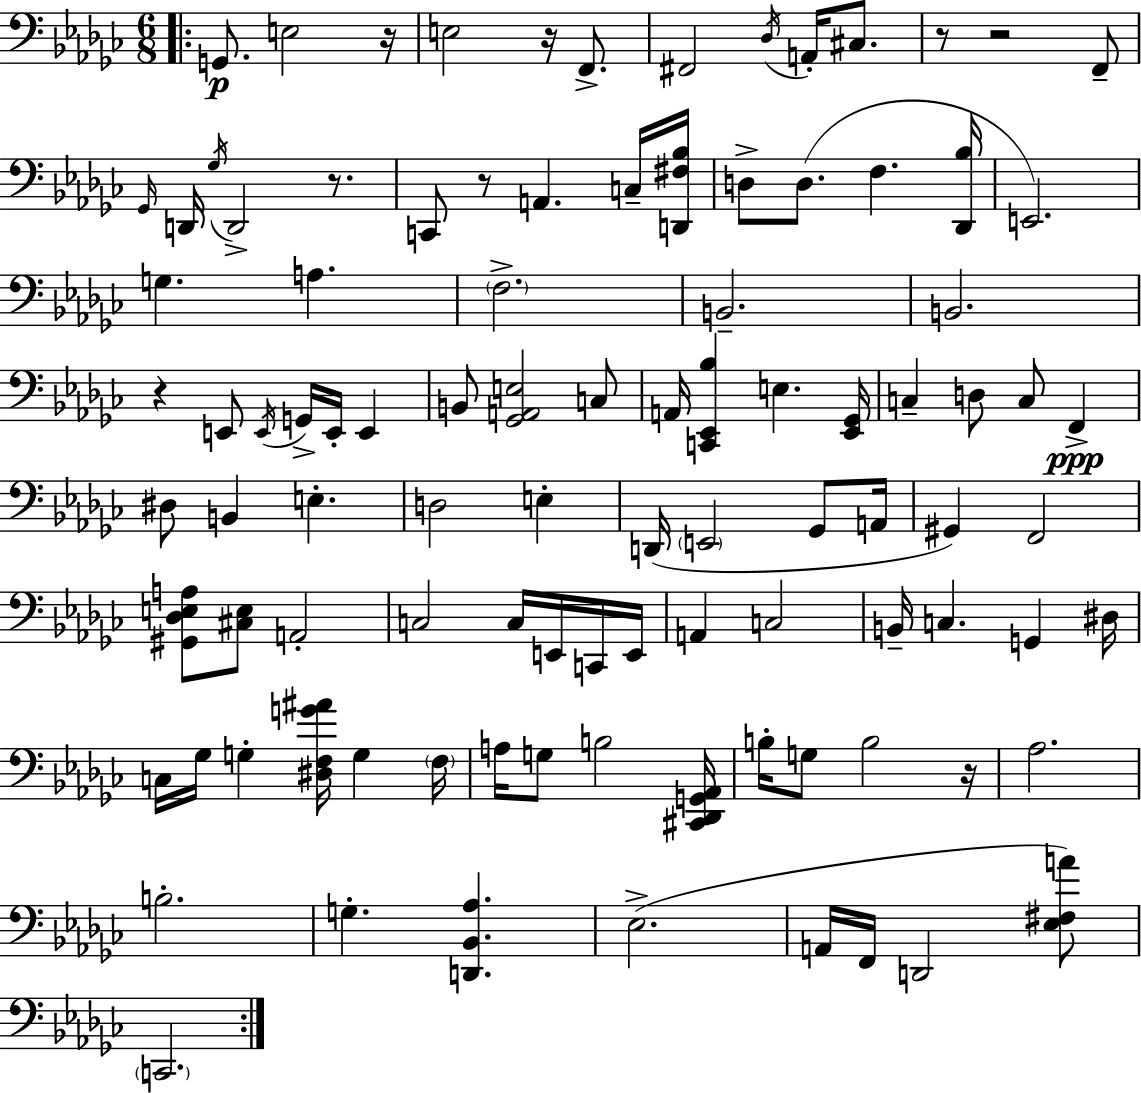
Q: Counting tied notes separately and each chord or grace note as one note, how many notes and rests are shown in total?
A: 99